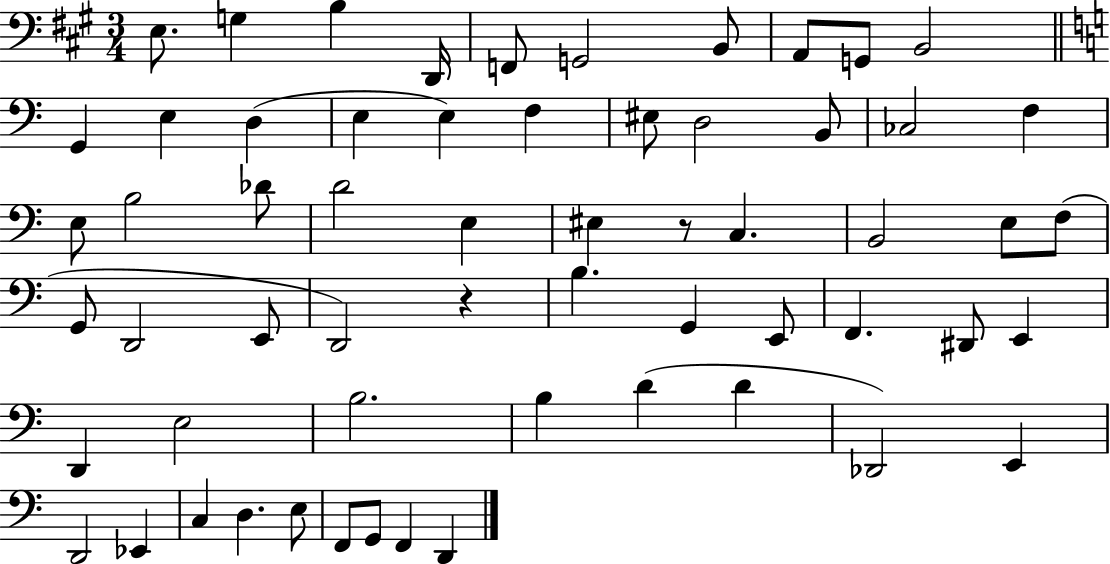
{
  \clef bass
  \numericTimeSignature
  \time 3/4
  \key a \major
  e8. g4 b4 d,16 | f,8 g,2 b,8 | a,8 g,8 b,2 | \bar "||" \break \key a \minor g,4 e4 d4( | e4 e4) f4 | eis8 d2 b,8 | ces2 f4 | \break e8 b2 des'8 | d'2 e4 | eis4 r8 c4. | b,2 e8 f8( | \break g,8 d,2 e,8 | d,2) r4 | b4. g,4 e,8 | f,4. dis,8 e,4 | \break d,4 e2 | b2. | b4 d'4( d'4 | des,2) e,4 | \break d,2 ees,4 | c4 d4. e8 | f,8 g,8 f,4 d,4 | \bar "|."
}